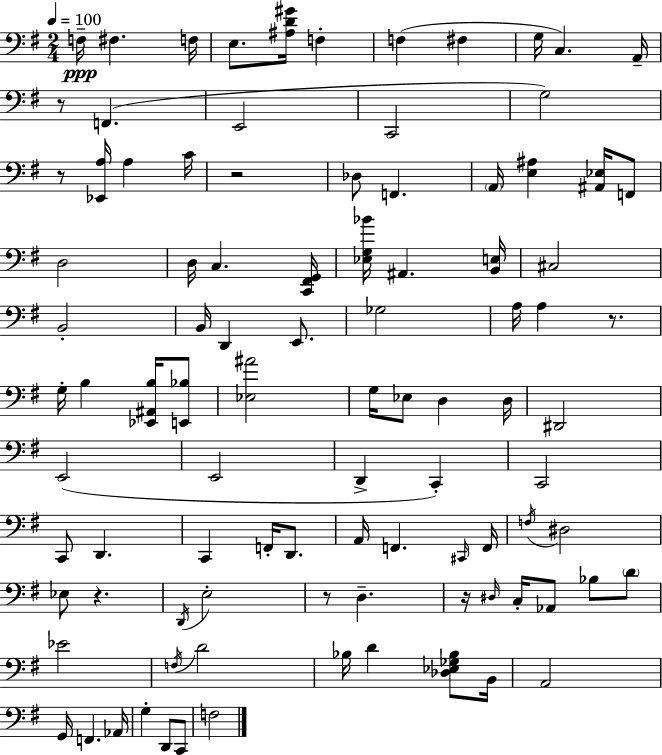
X:1
T:
M:2/4
L:1/8
Q:1/4=100
K:G clef=bass
!ppp!!tenuto!=F,/2 ^F,3 =F,/2 | E,3/2 [^A,D^G]/2 .=F,2 | (=F,2 ^F,2 | G,/2 C,3) !tenuto!A,,/2 |
z (=F,,3 | E,,4 | C,,4 | G,4) |
z [_E,,A,]/2 A,2 C/2 | z4 | _D, =F,,3 | A,,/2 [E,^A,]2 [^A,,_E,]/2 =F,, |
D,4 | D,/2 C,3 [C,,F,,G,,]/2 | [_E,G,_B]/2 ^A,,3 [=B,,=E,]/2 | ^C,4 |
.B,,4 | B,,/2 D,,2 E,,3/2 | _G,4 | A,/2 A,2 z3/2 |
.G,/2 B,2 [_E,,^A,,B,]/2 [=E,,_B,] | [_E,^A]4 | G,/2 _E, D,2 D,/2 | ^D,,4 |
(E,,4 | E,,4 | !accent!D,,2 .C,,2) | C,,4 |
C,, D,,3 | C,,2 .=F,,/2 D,,3/2 | A,,/2 =F,,3 {^C,,/2} =F,,/2 | {/=F,/2} ^D,4 |
_E, z3 | {/D,,/2} .E,4 | z !tenuto!D,3 | z/2 {^D,/2} .C,/2 _A,, _B, =D |
_E4 | {/=F,/2} D4 | _B,/2 D2 [_D,_E,_G,_B,] =B,,/2 | A,,4 |
G,,/2 =F,,3 _A,,/2 | .G,2 D,, C,, | =F,4 |]